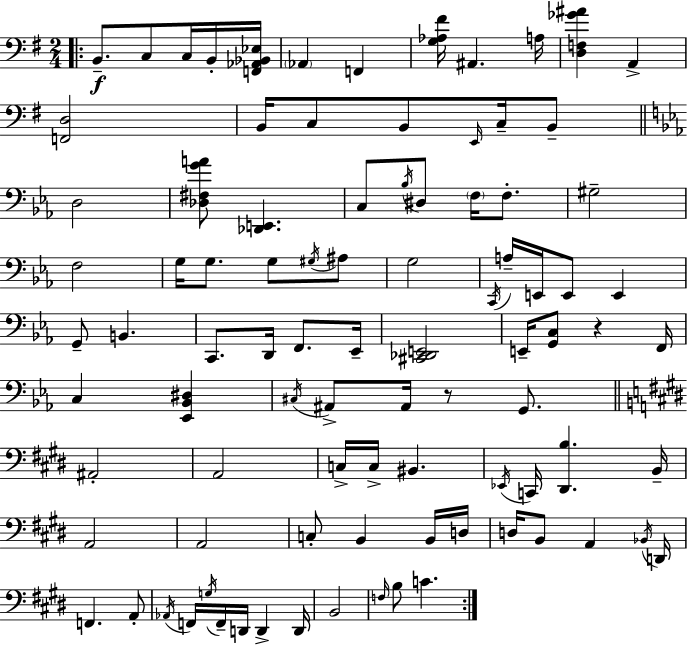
B2/e. C3/e C3/s B2/s [F2,Ab2,Bb2,Eb3]/s Ab2/q F2/q [G3,Ab3,F#4]/s A#2/q. A3/s [D3,F3,Gb4,A#4]/q A2/q [F2,D3]/h B2/s C3/e B2/e {E2/s} C3/s B2/e D3/h [Db3,F#3,G4,A4]/e [Db2,E2]/q. C3/e {Bb3/s} D#3/e F3/s F3/e. G#3/h F3/h G3/s G3/e. G3/e {G#3/s} A#3/e G3/h {C2/s} A3/s E2/s E2/e E2/q G2/e B2/q. C2/e. D2/s F2/e. Eb2/s [C#2,Db2,E2]/h E2/s [G2,C3]/e R/q F2/s C3/q [Eb2,Bb2,D#3]/q {C#3/s} A#2/e A#2/s R/e G2/e. A#2/h A2/h C3/s C3/s B#2/q. {Eb2/s} C2/s [D#2,B3]/q. B2/s A2/h A2/h C3/e B2/q B2/s D3/s D3/s B2/e A2/q {Bb2/s} D2/s F2/q. A2/e {Ab2/s} F2/s {G3/s} F2/s D2/s D2/q D2/s B2/h {F3/s} B3/e C4/q.